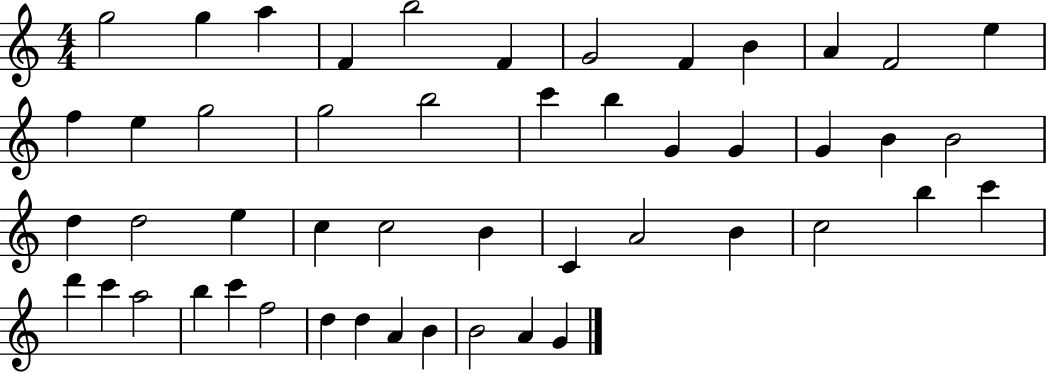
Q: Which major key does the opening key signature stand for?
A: C major